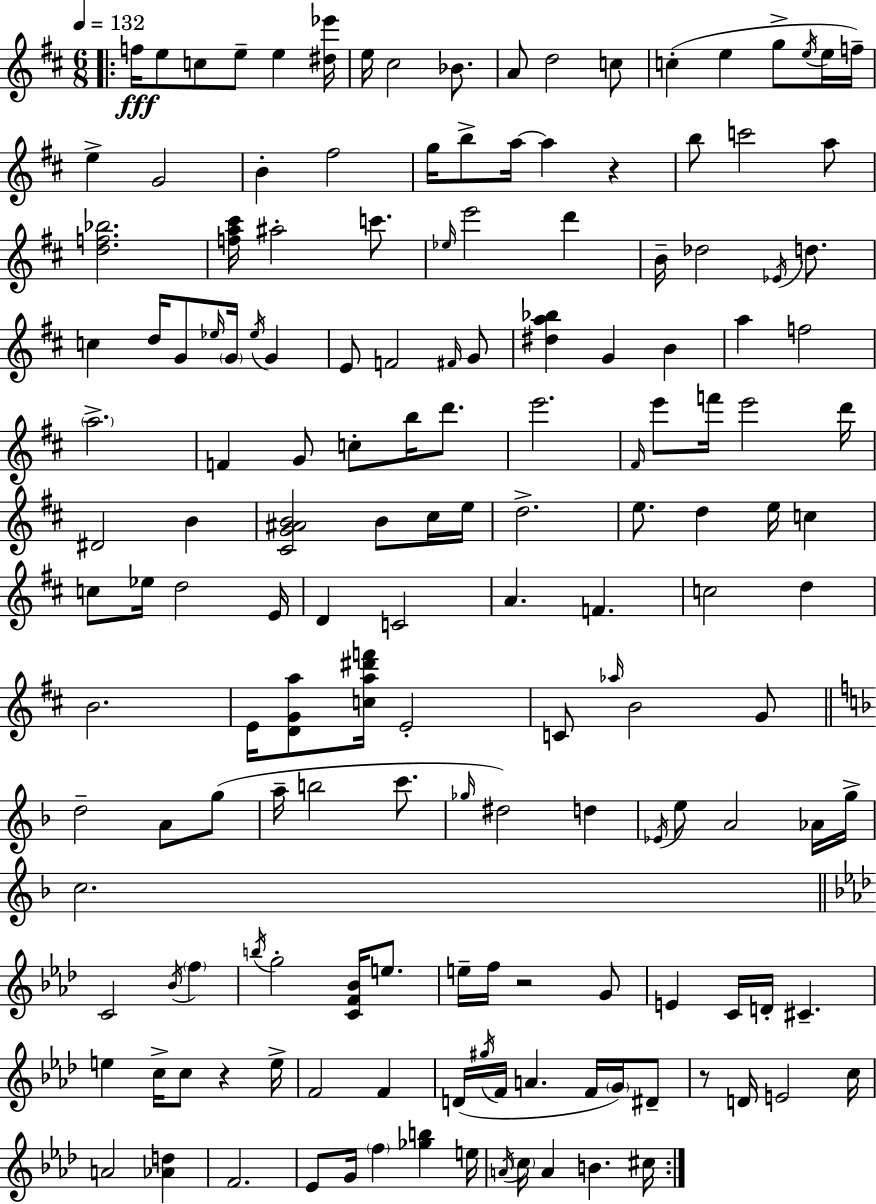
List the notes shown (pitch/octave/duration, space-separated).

F5/s E5/e C5/e E5/e E5/q [D#5,Eb6]/s E5/s C#5/h Bb4/e. A4/e D5/h C5/e C5/q E5/q G5/e {E5/s} E5/s F5/s E5/q G4/h B4/q F#5/h G5/s B5/e A5/s A5/q R/q B5/e C6/h A5/e [D5,F5,Bb5]/h. [F5,A5,C#6]/s A#5/h C6/e. {Eb5/s} E6/h D6/q B4/s Db5/h {Eb4/s} D5/e. C5/q D5/s G4/e {Eb5/s} G4/s {Eb5/s} G4/q E4/e F4/h {F#4/s} G4/e [D#5,A5,Bb5]/q G4/q B4/q A5/q F5/h A5/h. F4/q G4/e C5/e B5/s D6/e. E6/h. {F#4/s} E6/e F6/s E6/h D6/s D#4/h B4/q [C#4,G4,A#4,B4]/h B4/e C#5/s E5/s D5/h. E5/e. D5/q E5/s C5/q C5/e Eb5/s D5/h E4/s D4/q C4/h A4/q. F4/q. C5/h D5/q B4/h. E4/s [D4,G4,A5]/e [C5,A5,D#6,F6]/s E4/h C4/e {Ab5/s} B4/h G4/e D5/h A4/e G5/e A5/s B5/h C6/e. {Gb5/s} D#5/h D5/q {Eb4/s} E5/e A4/h Ab4/s G5/s C5/h. C4/h {Bb4/s} F5/q {B5/s} G5/h [C4,F4,Bb4]/s E5/e. E5/s F5/s R/h G4/e E4/q C4/s D4/s C#4/q. E5/q C5/s C5/e R/q E5/s F4/h F4/q D4/s {G#5/s} F4/s A4/q. F4/s G4/s D#4/e R/e D4/s E4/h C5/s A4/h [Ab4,D5]/q F4/h. Eb4/e G4/s F5/q [Gb5,B5]/q E5/s {A4/s} C5/s A4/q B4/q. C#5/s